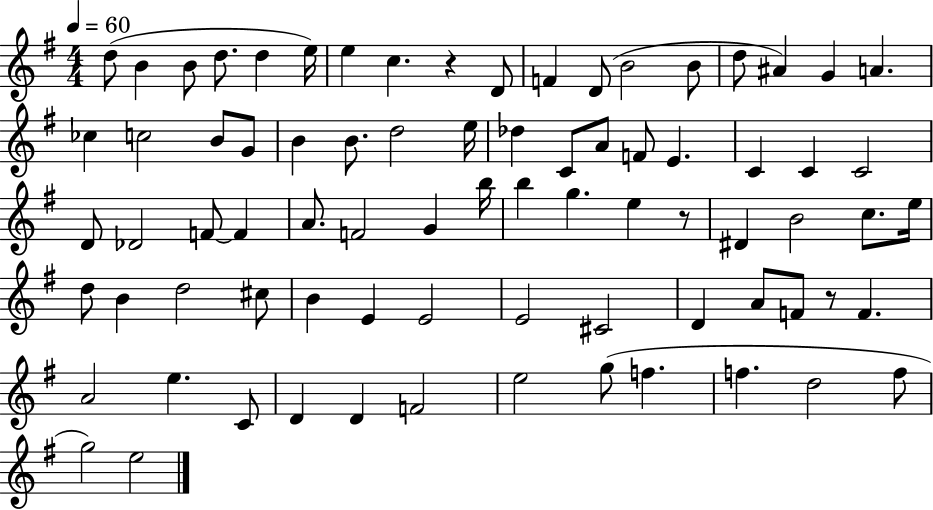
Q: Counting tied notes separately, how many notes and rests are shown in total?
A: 78